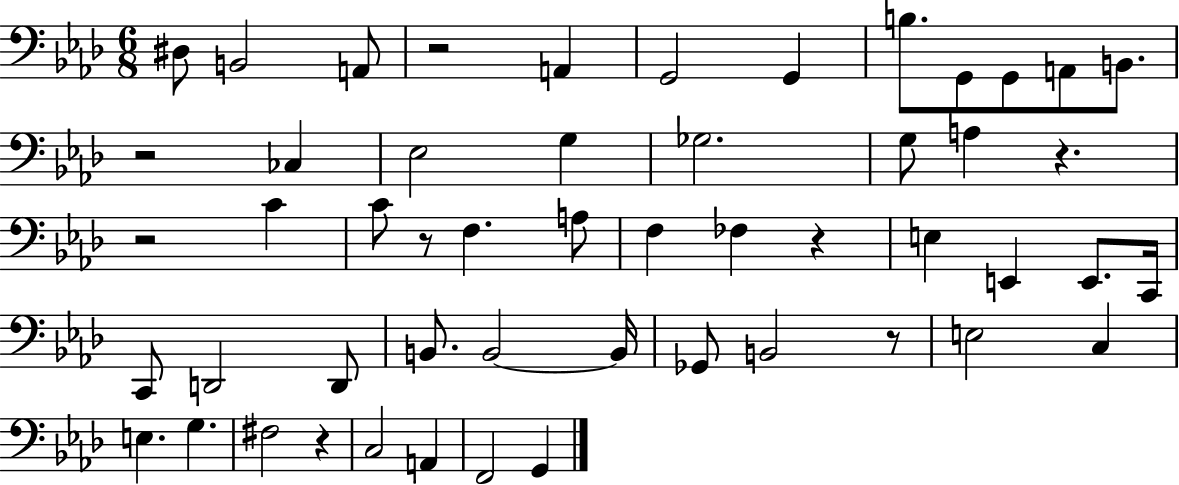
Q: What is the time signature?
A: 6/8